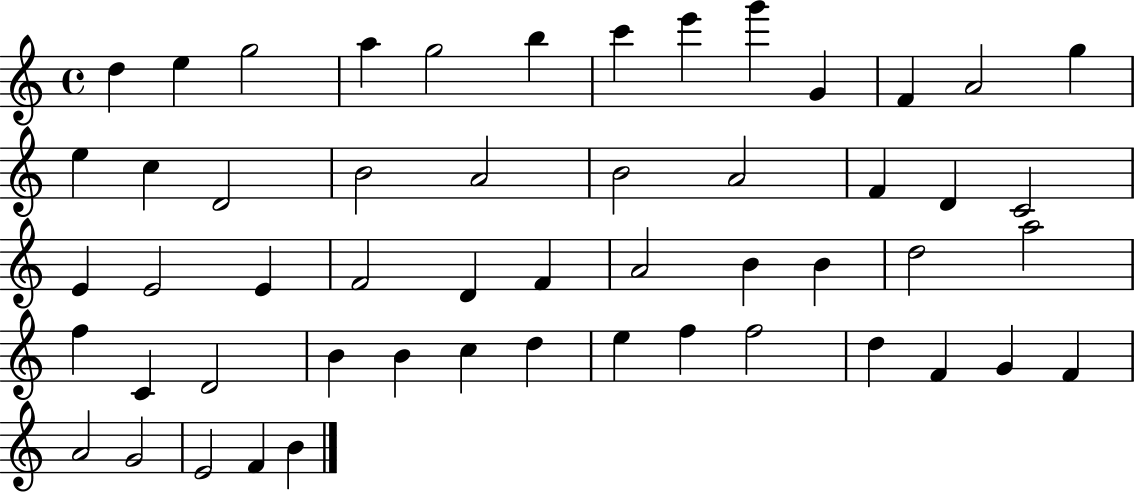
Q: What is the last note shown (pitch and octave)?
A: B4